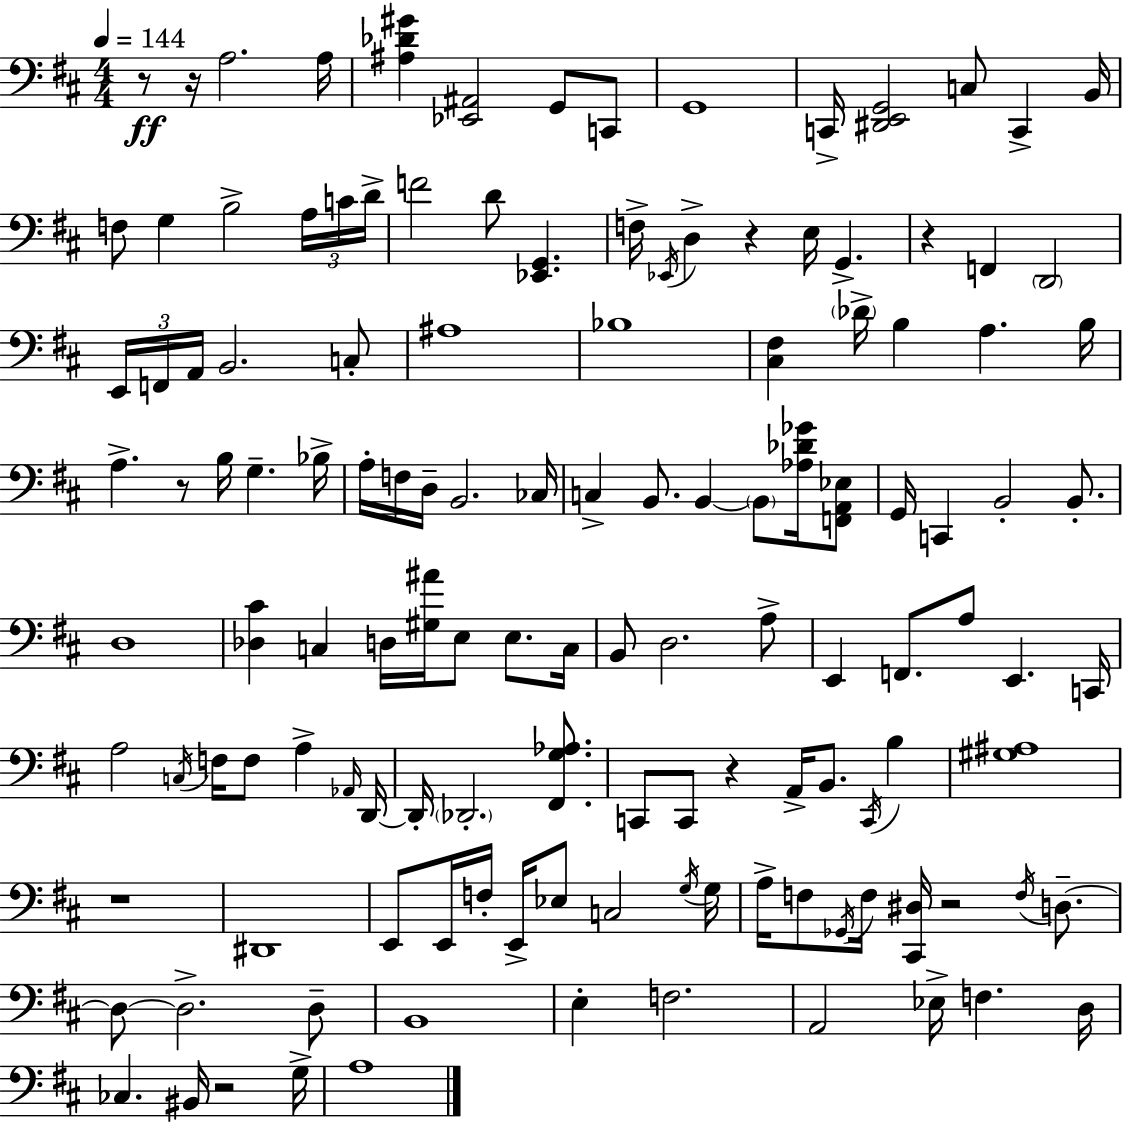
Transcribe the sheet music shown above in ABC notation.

X:1
T:
M:4/4
L:1/8
Q:1/4=144
K:D clef=bass
!ff!z z/2 A,6 A,/2 | [^A,_D^G]2 [_E,,^A,,]4 =G,, =C,, | G,,8 | !accent!=C,,/2 [^D,,E,,G,,]4 =C, !accent!=C,,2 B,,/2 |
=F, G,2 !accent!B,4 (3A,/2 =C/2 !accent!D/2 | =F4 D [_E,,G,,]3 | !accent!=F,/2 {/_E,,/2} !accent!D,2 z2 =E,/2 !accent!G,,3 | z2 =F,,2 D,,4 |
(3E,,/2 =F,,/2 A,,/2 B,,6 .=C, | ^A,8 | _B,8 | [C,F,]2 !accent!_D/2 B,2 A,3 B,/2 |
!accent!A,3 z B,/2 !tenuto!G,3 !accent!_B,/2 | .A,/2 =F,/2 !tenuto!D,/2 B,,6 _C,/2 | !accent!=C,2 B,,3/2 B,,2- B,, [_A,_D_G]/2 [=F,,=A,,_E,] | G,,/2 =C,,2 .B,,4 .B,,3/2 |
D,8 | [_D,C]2 =C,2 =D,/2 [^G,^A]/2 E, E,3/2 =C,/2 | B,, D,6 !accent!A, | E,,2 =F,,3/2 A, E,,3 =C,,/2 |
A,4 {/=C,/2} =F,/2 =F, !accent!A,2 {_A,,/2} D,,/2- | .D,,/2 ._D,,6 [F,,G,_A,]3/2 | =C,, =C,, z2 !accent!A,,/2 B,,3/2 {/=C,,/2} B,2 | [^G,^A,]8 |
z8 | ^D,,8 | E,, E,,/2 .=F,/2 !accent!E,,/2 _E, =C,4 {/G,/2} G,/2 | !accent!A,/2 =F, {/_G,,/2} =F,/2 [C,,^D,]/2 z4 {/=F,/2} !tenuto!=D,3/2- |
D,- !accent!D,6 !tenuto!D, | B,,8 | .E,2 =F,6 | A,,4 !accent!_E,/2 =F,3 D,/2 |
_C,3 ^B,,/2 z4 !accent!G,/2 | A,8 |]